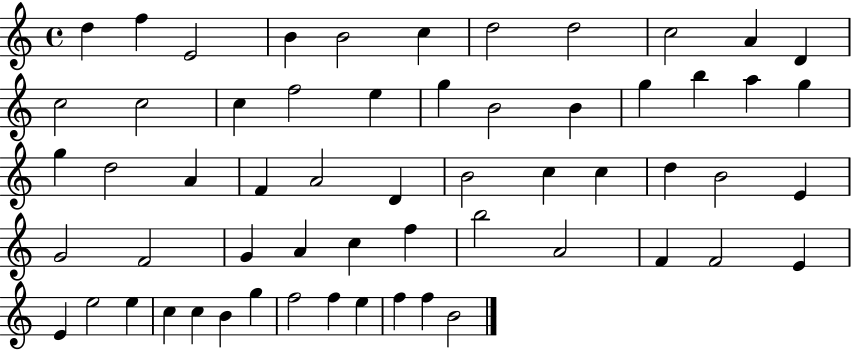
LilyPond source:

{
  \clef treble
  \time 4/4
  \defaultTimeSignature
  \key c \major
  d''4 f''4 e'2 | b'4 b'2 c''4 | d''2 d''2 | c''2 a'4 d'4 | \break c''2 c''2 | c''4 f''2 e''4 | g''4 b'2 b'4 | g''4 b''4 a''4 g''4 | \break g''4 d''2 a'4 | f'4 a'2 d'4 | b'2 c''4 c''4 | d''4 b'2 e'4 | \break g'2 f'2 | g'4 a'4 c''4 f''4 | b''2 a'2 | f'4 f'2 e'4 | \break e'4 e''2 e''4 | c''4 c''4 b'4 g''4 | f''2 f''4 e''4 | f''4 f''4 b'2 | \break \bar "|."
}